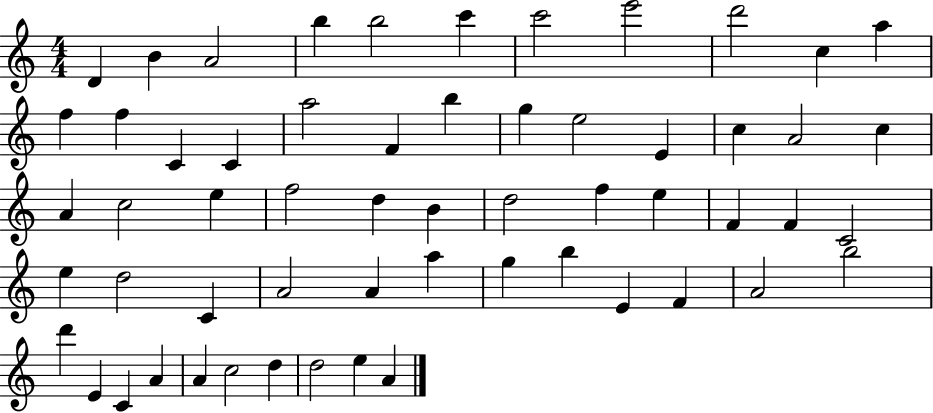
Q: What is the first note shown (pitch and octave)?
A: D4